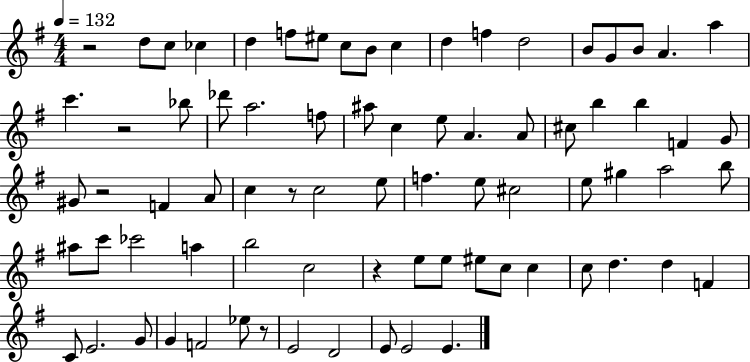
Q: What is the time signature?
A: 4/4